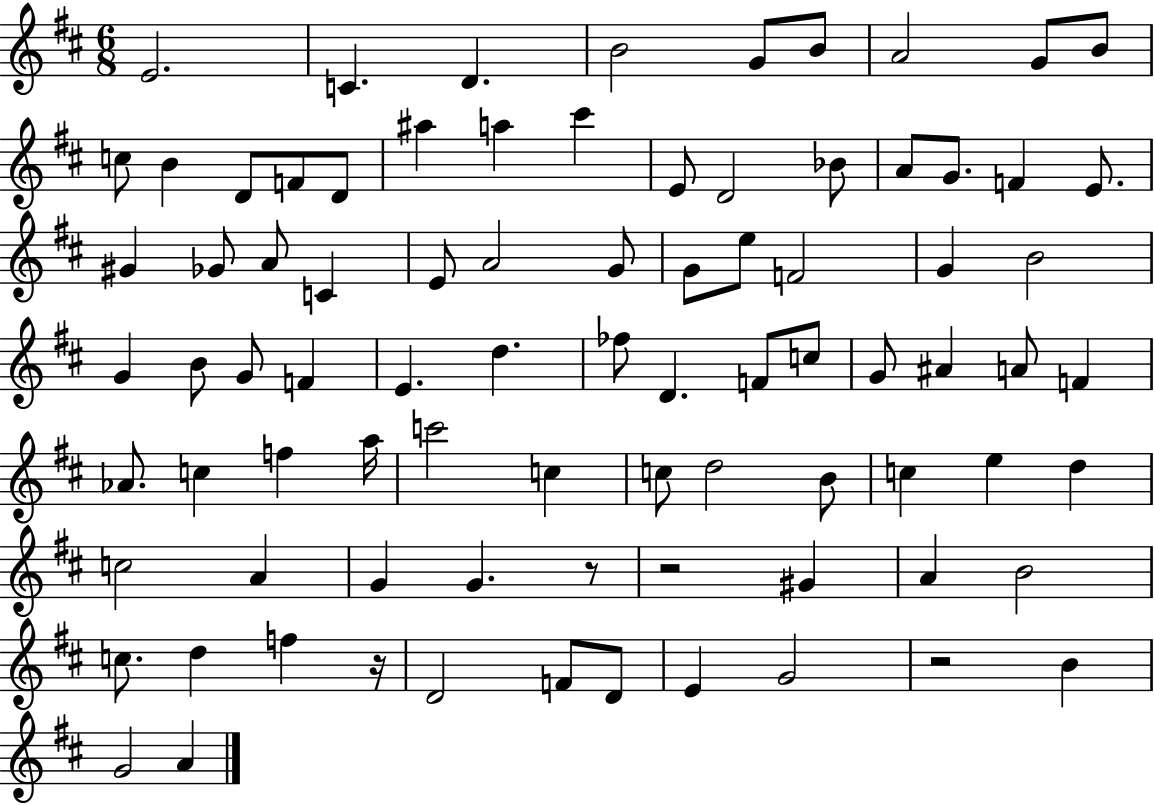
E4/h. C4/q. D4/q. B4/h G4/e B4/e A4/h G4/e B4/e C5/e B4/q D4/e F4/e D4/e A#5/q A5/q C#6/q E4/e D4/h Bb4/e A4/e G4/e. F4/q E4/e. G#4/q Gb4/e A4/e C4/q E4/e A4/h G4/e G4/e E5/e F4/h G4/q B4/h G4/q B4/e G4/e F4/q E4/q. D5/q. Fb5/e D4/q. F4/e C5/e G4/e A#4/q A4/e F4/q Ab4/e. C5/q F5/q A5/s C6/h C5/q C5/e D5/h B4/e C5/q E5/q D5/q C5/h A4/q G4/q G4/q. R/e R/h G#4/q A4/q B4/h C5/e. D5/q F5/q R/s D4/h F4/e D4/e E4/q G4/h R/h B4/q G4/h A4/q